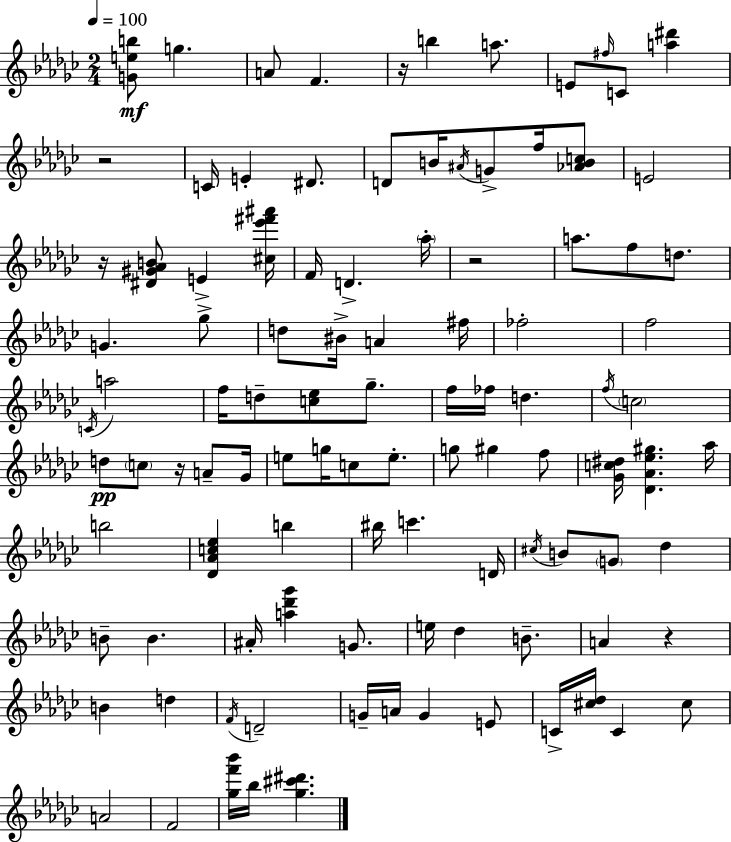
X:1
T:
M:2/4
L:1/8
Q:1/4=100
K:Ebm
!mf![=G=e=b] =g3 | =A F3 | z/2 =b2 =a3/2 | =E {^f/2} =C [=a^d']2 |
z4 | =C/2 .=E2 ^D3/2 | =D =B/2 {/^A/2} !accent!=G f/2 [_A=B=c] | =E4 |
z/2 [^D^GA=B] !accent!=E2 [^c_e'^f'^a']/2 | F/2 !accent!=D3 .a/2 | z4 | =a3/2 f =d3/2 |
=G3 !accent!_g | =d !accent!^B/2 =A2 ^f/2 | ._f4 | f4 |
{/=C/2} =a4 | f/2 !tenuto!=d [=ce] !tenuto!g3/2 | f/2 _f/2 =d3 | {/f/2} =c4 |
!pp!=d =c z/2 !tenuto!=A G/2 | =e =g/2 =c .=e3/2 | =g ^g2 f | [G=c^d]/2 [_DAe^g]3 a/2 |
=b4 | [DA=ce]2 =b2 | ^b/2 =c'3 =D/2 | {/^c/2} =B =G d2 |
!tenuto!=B =B3 | .^A/2 [=ad'g']2 =G3/2 | =e/2 d2 !tenuto!=B3/2 | =A2 z2 |
=B2 =d2 | {/F/2} !tenuto!=D4 | !tenuto!=G/2 =A/2 =G2 =E | !accent!=C/2 [^cd]/2 =C2 ^c |
=A4 | F4 | [gf'b']/2 b/2 [g^c'^d']3 |]